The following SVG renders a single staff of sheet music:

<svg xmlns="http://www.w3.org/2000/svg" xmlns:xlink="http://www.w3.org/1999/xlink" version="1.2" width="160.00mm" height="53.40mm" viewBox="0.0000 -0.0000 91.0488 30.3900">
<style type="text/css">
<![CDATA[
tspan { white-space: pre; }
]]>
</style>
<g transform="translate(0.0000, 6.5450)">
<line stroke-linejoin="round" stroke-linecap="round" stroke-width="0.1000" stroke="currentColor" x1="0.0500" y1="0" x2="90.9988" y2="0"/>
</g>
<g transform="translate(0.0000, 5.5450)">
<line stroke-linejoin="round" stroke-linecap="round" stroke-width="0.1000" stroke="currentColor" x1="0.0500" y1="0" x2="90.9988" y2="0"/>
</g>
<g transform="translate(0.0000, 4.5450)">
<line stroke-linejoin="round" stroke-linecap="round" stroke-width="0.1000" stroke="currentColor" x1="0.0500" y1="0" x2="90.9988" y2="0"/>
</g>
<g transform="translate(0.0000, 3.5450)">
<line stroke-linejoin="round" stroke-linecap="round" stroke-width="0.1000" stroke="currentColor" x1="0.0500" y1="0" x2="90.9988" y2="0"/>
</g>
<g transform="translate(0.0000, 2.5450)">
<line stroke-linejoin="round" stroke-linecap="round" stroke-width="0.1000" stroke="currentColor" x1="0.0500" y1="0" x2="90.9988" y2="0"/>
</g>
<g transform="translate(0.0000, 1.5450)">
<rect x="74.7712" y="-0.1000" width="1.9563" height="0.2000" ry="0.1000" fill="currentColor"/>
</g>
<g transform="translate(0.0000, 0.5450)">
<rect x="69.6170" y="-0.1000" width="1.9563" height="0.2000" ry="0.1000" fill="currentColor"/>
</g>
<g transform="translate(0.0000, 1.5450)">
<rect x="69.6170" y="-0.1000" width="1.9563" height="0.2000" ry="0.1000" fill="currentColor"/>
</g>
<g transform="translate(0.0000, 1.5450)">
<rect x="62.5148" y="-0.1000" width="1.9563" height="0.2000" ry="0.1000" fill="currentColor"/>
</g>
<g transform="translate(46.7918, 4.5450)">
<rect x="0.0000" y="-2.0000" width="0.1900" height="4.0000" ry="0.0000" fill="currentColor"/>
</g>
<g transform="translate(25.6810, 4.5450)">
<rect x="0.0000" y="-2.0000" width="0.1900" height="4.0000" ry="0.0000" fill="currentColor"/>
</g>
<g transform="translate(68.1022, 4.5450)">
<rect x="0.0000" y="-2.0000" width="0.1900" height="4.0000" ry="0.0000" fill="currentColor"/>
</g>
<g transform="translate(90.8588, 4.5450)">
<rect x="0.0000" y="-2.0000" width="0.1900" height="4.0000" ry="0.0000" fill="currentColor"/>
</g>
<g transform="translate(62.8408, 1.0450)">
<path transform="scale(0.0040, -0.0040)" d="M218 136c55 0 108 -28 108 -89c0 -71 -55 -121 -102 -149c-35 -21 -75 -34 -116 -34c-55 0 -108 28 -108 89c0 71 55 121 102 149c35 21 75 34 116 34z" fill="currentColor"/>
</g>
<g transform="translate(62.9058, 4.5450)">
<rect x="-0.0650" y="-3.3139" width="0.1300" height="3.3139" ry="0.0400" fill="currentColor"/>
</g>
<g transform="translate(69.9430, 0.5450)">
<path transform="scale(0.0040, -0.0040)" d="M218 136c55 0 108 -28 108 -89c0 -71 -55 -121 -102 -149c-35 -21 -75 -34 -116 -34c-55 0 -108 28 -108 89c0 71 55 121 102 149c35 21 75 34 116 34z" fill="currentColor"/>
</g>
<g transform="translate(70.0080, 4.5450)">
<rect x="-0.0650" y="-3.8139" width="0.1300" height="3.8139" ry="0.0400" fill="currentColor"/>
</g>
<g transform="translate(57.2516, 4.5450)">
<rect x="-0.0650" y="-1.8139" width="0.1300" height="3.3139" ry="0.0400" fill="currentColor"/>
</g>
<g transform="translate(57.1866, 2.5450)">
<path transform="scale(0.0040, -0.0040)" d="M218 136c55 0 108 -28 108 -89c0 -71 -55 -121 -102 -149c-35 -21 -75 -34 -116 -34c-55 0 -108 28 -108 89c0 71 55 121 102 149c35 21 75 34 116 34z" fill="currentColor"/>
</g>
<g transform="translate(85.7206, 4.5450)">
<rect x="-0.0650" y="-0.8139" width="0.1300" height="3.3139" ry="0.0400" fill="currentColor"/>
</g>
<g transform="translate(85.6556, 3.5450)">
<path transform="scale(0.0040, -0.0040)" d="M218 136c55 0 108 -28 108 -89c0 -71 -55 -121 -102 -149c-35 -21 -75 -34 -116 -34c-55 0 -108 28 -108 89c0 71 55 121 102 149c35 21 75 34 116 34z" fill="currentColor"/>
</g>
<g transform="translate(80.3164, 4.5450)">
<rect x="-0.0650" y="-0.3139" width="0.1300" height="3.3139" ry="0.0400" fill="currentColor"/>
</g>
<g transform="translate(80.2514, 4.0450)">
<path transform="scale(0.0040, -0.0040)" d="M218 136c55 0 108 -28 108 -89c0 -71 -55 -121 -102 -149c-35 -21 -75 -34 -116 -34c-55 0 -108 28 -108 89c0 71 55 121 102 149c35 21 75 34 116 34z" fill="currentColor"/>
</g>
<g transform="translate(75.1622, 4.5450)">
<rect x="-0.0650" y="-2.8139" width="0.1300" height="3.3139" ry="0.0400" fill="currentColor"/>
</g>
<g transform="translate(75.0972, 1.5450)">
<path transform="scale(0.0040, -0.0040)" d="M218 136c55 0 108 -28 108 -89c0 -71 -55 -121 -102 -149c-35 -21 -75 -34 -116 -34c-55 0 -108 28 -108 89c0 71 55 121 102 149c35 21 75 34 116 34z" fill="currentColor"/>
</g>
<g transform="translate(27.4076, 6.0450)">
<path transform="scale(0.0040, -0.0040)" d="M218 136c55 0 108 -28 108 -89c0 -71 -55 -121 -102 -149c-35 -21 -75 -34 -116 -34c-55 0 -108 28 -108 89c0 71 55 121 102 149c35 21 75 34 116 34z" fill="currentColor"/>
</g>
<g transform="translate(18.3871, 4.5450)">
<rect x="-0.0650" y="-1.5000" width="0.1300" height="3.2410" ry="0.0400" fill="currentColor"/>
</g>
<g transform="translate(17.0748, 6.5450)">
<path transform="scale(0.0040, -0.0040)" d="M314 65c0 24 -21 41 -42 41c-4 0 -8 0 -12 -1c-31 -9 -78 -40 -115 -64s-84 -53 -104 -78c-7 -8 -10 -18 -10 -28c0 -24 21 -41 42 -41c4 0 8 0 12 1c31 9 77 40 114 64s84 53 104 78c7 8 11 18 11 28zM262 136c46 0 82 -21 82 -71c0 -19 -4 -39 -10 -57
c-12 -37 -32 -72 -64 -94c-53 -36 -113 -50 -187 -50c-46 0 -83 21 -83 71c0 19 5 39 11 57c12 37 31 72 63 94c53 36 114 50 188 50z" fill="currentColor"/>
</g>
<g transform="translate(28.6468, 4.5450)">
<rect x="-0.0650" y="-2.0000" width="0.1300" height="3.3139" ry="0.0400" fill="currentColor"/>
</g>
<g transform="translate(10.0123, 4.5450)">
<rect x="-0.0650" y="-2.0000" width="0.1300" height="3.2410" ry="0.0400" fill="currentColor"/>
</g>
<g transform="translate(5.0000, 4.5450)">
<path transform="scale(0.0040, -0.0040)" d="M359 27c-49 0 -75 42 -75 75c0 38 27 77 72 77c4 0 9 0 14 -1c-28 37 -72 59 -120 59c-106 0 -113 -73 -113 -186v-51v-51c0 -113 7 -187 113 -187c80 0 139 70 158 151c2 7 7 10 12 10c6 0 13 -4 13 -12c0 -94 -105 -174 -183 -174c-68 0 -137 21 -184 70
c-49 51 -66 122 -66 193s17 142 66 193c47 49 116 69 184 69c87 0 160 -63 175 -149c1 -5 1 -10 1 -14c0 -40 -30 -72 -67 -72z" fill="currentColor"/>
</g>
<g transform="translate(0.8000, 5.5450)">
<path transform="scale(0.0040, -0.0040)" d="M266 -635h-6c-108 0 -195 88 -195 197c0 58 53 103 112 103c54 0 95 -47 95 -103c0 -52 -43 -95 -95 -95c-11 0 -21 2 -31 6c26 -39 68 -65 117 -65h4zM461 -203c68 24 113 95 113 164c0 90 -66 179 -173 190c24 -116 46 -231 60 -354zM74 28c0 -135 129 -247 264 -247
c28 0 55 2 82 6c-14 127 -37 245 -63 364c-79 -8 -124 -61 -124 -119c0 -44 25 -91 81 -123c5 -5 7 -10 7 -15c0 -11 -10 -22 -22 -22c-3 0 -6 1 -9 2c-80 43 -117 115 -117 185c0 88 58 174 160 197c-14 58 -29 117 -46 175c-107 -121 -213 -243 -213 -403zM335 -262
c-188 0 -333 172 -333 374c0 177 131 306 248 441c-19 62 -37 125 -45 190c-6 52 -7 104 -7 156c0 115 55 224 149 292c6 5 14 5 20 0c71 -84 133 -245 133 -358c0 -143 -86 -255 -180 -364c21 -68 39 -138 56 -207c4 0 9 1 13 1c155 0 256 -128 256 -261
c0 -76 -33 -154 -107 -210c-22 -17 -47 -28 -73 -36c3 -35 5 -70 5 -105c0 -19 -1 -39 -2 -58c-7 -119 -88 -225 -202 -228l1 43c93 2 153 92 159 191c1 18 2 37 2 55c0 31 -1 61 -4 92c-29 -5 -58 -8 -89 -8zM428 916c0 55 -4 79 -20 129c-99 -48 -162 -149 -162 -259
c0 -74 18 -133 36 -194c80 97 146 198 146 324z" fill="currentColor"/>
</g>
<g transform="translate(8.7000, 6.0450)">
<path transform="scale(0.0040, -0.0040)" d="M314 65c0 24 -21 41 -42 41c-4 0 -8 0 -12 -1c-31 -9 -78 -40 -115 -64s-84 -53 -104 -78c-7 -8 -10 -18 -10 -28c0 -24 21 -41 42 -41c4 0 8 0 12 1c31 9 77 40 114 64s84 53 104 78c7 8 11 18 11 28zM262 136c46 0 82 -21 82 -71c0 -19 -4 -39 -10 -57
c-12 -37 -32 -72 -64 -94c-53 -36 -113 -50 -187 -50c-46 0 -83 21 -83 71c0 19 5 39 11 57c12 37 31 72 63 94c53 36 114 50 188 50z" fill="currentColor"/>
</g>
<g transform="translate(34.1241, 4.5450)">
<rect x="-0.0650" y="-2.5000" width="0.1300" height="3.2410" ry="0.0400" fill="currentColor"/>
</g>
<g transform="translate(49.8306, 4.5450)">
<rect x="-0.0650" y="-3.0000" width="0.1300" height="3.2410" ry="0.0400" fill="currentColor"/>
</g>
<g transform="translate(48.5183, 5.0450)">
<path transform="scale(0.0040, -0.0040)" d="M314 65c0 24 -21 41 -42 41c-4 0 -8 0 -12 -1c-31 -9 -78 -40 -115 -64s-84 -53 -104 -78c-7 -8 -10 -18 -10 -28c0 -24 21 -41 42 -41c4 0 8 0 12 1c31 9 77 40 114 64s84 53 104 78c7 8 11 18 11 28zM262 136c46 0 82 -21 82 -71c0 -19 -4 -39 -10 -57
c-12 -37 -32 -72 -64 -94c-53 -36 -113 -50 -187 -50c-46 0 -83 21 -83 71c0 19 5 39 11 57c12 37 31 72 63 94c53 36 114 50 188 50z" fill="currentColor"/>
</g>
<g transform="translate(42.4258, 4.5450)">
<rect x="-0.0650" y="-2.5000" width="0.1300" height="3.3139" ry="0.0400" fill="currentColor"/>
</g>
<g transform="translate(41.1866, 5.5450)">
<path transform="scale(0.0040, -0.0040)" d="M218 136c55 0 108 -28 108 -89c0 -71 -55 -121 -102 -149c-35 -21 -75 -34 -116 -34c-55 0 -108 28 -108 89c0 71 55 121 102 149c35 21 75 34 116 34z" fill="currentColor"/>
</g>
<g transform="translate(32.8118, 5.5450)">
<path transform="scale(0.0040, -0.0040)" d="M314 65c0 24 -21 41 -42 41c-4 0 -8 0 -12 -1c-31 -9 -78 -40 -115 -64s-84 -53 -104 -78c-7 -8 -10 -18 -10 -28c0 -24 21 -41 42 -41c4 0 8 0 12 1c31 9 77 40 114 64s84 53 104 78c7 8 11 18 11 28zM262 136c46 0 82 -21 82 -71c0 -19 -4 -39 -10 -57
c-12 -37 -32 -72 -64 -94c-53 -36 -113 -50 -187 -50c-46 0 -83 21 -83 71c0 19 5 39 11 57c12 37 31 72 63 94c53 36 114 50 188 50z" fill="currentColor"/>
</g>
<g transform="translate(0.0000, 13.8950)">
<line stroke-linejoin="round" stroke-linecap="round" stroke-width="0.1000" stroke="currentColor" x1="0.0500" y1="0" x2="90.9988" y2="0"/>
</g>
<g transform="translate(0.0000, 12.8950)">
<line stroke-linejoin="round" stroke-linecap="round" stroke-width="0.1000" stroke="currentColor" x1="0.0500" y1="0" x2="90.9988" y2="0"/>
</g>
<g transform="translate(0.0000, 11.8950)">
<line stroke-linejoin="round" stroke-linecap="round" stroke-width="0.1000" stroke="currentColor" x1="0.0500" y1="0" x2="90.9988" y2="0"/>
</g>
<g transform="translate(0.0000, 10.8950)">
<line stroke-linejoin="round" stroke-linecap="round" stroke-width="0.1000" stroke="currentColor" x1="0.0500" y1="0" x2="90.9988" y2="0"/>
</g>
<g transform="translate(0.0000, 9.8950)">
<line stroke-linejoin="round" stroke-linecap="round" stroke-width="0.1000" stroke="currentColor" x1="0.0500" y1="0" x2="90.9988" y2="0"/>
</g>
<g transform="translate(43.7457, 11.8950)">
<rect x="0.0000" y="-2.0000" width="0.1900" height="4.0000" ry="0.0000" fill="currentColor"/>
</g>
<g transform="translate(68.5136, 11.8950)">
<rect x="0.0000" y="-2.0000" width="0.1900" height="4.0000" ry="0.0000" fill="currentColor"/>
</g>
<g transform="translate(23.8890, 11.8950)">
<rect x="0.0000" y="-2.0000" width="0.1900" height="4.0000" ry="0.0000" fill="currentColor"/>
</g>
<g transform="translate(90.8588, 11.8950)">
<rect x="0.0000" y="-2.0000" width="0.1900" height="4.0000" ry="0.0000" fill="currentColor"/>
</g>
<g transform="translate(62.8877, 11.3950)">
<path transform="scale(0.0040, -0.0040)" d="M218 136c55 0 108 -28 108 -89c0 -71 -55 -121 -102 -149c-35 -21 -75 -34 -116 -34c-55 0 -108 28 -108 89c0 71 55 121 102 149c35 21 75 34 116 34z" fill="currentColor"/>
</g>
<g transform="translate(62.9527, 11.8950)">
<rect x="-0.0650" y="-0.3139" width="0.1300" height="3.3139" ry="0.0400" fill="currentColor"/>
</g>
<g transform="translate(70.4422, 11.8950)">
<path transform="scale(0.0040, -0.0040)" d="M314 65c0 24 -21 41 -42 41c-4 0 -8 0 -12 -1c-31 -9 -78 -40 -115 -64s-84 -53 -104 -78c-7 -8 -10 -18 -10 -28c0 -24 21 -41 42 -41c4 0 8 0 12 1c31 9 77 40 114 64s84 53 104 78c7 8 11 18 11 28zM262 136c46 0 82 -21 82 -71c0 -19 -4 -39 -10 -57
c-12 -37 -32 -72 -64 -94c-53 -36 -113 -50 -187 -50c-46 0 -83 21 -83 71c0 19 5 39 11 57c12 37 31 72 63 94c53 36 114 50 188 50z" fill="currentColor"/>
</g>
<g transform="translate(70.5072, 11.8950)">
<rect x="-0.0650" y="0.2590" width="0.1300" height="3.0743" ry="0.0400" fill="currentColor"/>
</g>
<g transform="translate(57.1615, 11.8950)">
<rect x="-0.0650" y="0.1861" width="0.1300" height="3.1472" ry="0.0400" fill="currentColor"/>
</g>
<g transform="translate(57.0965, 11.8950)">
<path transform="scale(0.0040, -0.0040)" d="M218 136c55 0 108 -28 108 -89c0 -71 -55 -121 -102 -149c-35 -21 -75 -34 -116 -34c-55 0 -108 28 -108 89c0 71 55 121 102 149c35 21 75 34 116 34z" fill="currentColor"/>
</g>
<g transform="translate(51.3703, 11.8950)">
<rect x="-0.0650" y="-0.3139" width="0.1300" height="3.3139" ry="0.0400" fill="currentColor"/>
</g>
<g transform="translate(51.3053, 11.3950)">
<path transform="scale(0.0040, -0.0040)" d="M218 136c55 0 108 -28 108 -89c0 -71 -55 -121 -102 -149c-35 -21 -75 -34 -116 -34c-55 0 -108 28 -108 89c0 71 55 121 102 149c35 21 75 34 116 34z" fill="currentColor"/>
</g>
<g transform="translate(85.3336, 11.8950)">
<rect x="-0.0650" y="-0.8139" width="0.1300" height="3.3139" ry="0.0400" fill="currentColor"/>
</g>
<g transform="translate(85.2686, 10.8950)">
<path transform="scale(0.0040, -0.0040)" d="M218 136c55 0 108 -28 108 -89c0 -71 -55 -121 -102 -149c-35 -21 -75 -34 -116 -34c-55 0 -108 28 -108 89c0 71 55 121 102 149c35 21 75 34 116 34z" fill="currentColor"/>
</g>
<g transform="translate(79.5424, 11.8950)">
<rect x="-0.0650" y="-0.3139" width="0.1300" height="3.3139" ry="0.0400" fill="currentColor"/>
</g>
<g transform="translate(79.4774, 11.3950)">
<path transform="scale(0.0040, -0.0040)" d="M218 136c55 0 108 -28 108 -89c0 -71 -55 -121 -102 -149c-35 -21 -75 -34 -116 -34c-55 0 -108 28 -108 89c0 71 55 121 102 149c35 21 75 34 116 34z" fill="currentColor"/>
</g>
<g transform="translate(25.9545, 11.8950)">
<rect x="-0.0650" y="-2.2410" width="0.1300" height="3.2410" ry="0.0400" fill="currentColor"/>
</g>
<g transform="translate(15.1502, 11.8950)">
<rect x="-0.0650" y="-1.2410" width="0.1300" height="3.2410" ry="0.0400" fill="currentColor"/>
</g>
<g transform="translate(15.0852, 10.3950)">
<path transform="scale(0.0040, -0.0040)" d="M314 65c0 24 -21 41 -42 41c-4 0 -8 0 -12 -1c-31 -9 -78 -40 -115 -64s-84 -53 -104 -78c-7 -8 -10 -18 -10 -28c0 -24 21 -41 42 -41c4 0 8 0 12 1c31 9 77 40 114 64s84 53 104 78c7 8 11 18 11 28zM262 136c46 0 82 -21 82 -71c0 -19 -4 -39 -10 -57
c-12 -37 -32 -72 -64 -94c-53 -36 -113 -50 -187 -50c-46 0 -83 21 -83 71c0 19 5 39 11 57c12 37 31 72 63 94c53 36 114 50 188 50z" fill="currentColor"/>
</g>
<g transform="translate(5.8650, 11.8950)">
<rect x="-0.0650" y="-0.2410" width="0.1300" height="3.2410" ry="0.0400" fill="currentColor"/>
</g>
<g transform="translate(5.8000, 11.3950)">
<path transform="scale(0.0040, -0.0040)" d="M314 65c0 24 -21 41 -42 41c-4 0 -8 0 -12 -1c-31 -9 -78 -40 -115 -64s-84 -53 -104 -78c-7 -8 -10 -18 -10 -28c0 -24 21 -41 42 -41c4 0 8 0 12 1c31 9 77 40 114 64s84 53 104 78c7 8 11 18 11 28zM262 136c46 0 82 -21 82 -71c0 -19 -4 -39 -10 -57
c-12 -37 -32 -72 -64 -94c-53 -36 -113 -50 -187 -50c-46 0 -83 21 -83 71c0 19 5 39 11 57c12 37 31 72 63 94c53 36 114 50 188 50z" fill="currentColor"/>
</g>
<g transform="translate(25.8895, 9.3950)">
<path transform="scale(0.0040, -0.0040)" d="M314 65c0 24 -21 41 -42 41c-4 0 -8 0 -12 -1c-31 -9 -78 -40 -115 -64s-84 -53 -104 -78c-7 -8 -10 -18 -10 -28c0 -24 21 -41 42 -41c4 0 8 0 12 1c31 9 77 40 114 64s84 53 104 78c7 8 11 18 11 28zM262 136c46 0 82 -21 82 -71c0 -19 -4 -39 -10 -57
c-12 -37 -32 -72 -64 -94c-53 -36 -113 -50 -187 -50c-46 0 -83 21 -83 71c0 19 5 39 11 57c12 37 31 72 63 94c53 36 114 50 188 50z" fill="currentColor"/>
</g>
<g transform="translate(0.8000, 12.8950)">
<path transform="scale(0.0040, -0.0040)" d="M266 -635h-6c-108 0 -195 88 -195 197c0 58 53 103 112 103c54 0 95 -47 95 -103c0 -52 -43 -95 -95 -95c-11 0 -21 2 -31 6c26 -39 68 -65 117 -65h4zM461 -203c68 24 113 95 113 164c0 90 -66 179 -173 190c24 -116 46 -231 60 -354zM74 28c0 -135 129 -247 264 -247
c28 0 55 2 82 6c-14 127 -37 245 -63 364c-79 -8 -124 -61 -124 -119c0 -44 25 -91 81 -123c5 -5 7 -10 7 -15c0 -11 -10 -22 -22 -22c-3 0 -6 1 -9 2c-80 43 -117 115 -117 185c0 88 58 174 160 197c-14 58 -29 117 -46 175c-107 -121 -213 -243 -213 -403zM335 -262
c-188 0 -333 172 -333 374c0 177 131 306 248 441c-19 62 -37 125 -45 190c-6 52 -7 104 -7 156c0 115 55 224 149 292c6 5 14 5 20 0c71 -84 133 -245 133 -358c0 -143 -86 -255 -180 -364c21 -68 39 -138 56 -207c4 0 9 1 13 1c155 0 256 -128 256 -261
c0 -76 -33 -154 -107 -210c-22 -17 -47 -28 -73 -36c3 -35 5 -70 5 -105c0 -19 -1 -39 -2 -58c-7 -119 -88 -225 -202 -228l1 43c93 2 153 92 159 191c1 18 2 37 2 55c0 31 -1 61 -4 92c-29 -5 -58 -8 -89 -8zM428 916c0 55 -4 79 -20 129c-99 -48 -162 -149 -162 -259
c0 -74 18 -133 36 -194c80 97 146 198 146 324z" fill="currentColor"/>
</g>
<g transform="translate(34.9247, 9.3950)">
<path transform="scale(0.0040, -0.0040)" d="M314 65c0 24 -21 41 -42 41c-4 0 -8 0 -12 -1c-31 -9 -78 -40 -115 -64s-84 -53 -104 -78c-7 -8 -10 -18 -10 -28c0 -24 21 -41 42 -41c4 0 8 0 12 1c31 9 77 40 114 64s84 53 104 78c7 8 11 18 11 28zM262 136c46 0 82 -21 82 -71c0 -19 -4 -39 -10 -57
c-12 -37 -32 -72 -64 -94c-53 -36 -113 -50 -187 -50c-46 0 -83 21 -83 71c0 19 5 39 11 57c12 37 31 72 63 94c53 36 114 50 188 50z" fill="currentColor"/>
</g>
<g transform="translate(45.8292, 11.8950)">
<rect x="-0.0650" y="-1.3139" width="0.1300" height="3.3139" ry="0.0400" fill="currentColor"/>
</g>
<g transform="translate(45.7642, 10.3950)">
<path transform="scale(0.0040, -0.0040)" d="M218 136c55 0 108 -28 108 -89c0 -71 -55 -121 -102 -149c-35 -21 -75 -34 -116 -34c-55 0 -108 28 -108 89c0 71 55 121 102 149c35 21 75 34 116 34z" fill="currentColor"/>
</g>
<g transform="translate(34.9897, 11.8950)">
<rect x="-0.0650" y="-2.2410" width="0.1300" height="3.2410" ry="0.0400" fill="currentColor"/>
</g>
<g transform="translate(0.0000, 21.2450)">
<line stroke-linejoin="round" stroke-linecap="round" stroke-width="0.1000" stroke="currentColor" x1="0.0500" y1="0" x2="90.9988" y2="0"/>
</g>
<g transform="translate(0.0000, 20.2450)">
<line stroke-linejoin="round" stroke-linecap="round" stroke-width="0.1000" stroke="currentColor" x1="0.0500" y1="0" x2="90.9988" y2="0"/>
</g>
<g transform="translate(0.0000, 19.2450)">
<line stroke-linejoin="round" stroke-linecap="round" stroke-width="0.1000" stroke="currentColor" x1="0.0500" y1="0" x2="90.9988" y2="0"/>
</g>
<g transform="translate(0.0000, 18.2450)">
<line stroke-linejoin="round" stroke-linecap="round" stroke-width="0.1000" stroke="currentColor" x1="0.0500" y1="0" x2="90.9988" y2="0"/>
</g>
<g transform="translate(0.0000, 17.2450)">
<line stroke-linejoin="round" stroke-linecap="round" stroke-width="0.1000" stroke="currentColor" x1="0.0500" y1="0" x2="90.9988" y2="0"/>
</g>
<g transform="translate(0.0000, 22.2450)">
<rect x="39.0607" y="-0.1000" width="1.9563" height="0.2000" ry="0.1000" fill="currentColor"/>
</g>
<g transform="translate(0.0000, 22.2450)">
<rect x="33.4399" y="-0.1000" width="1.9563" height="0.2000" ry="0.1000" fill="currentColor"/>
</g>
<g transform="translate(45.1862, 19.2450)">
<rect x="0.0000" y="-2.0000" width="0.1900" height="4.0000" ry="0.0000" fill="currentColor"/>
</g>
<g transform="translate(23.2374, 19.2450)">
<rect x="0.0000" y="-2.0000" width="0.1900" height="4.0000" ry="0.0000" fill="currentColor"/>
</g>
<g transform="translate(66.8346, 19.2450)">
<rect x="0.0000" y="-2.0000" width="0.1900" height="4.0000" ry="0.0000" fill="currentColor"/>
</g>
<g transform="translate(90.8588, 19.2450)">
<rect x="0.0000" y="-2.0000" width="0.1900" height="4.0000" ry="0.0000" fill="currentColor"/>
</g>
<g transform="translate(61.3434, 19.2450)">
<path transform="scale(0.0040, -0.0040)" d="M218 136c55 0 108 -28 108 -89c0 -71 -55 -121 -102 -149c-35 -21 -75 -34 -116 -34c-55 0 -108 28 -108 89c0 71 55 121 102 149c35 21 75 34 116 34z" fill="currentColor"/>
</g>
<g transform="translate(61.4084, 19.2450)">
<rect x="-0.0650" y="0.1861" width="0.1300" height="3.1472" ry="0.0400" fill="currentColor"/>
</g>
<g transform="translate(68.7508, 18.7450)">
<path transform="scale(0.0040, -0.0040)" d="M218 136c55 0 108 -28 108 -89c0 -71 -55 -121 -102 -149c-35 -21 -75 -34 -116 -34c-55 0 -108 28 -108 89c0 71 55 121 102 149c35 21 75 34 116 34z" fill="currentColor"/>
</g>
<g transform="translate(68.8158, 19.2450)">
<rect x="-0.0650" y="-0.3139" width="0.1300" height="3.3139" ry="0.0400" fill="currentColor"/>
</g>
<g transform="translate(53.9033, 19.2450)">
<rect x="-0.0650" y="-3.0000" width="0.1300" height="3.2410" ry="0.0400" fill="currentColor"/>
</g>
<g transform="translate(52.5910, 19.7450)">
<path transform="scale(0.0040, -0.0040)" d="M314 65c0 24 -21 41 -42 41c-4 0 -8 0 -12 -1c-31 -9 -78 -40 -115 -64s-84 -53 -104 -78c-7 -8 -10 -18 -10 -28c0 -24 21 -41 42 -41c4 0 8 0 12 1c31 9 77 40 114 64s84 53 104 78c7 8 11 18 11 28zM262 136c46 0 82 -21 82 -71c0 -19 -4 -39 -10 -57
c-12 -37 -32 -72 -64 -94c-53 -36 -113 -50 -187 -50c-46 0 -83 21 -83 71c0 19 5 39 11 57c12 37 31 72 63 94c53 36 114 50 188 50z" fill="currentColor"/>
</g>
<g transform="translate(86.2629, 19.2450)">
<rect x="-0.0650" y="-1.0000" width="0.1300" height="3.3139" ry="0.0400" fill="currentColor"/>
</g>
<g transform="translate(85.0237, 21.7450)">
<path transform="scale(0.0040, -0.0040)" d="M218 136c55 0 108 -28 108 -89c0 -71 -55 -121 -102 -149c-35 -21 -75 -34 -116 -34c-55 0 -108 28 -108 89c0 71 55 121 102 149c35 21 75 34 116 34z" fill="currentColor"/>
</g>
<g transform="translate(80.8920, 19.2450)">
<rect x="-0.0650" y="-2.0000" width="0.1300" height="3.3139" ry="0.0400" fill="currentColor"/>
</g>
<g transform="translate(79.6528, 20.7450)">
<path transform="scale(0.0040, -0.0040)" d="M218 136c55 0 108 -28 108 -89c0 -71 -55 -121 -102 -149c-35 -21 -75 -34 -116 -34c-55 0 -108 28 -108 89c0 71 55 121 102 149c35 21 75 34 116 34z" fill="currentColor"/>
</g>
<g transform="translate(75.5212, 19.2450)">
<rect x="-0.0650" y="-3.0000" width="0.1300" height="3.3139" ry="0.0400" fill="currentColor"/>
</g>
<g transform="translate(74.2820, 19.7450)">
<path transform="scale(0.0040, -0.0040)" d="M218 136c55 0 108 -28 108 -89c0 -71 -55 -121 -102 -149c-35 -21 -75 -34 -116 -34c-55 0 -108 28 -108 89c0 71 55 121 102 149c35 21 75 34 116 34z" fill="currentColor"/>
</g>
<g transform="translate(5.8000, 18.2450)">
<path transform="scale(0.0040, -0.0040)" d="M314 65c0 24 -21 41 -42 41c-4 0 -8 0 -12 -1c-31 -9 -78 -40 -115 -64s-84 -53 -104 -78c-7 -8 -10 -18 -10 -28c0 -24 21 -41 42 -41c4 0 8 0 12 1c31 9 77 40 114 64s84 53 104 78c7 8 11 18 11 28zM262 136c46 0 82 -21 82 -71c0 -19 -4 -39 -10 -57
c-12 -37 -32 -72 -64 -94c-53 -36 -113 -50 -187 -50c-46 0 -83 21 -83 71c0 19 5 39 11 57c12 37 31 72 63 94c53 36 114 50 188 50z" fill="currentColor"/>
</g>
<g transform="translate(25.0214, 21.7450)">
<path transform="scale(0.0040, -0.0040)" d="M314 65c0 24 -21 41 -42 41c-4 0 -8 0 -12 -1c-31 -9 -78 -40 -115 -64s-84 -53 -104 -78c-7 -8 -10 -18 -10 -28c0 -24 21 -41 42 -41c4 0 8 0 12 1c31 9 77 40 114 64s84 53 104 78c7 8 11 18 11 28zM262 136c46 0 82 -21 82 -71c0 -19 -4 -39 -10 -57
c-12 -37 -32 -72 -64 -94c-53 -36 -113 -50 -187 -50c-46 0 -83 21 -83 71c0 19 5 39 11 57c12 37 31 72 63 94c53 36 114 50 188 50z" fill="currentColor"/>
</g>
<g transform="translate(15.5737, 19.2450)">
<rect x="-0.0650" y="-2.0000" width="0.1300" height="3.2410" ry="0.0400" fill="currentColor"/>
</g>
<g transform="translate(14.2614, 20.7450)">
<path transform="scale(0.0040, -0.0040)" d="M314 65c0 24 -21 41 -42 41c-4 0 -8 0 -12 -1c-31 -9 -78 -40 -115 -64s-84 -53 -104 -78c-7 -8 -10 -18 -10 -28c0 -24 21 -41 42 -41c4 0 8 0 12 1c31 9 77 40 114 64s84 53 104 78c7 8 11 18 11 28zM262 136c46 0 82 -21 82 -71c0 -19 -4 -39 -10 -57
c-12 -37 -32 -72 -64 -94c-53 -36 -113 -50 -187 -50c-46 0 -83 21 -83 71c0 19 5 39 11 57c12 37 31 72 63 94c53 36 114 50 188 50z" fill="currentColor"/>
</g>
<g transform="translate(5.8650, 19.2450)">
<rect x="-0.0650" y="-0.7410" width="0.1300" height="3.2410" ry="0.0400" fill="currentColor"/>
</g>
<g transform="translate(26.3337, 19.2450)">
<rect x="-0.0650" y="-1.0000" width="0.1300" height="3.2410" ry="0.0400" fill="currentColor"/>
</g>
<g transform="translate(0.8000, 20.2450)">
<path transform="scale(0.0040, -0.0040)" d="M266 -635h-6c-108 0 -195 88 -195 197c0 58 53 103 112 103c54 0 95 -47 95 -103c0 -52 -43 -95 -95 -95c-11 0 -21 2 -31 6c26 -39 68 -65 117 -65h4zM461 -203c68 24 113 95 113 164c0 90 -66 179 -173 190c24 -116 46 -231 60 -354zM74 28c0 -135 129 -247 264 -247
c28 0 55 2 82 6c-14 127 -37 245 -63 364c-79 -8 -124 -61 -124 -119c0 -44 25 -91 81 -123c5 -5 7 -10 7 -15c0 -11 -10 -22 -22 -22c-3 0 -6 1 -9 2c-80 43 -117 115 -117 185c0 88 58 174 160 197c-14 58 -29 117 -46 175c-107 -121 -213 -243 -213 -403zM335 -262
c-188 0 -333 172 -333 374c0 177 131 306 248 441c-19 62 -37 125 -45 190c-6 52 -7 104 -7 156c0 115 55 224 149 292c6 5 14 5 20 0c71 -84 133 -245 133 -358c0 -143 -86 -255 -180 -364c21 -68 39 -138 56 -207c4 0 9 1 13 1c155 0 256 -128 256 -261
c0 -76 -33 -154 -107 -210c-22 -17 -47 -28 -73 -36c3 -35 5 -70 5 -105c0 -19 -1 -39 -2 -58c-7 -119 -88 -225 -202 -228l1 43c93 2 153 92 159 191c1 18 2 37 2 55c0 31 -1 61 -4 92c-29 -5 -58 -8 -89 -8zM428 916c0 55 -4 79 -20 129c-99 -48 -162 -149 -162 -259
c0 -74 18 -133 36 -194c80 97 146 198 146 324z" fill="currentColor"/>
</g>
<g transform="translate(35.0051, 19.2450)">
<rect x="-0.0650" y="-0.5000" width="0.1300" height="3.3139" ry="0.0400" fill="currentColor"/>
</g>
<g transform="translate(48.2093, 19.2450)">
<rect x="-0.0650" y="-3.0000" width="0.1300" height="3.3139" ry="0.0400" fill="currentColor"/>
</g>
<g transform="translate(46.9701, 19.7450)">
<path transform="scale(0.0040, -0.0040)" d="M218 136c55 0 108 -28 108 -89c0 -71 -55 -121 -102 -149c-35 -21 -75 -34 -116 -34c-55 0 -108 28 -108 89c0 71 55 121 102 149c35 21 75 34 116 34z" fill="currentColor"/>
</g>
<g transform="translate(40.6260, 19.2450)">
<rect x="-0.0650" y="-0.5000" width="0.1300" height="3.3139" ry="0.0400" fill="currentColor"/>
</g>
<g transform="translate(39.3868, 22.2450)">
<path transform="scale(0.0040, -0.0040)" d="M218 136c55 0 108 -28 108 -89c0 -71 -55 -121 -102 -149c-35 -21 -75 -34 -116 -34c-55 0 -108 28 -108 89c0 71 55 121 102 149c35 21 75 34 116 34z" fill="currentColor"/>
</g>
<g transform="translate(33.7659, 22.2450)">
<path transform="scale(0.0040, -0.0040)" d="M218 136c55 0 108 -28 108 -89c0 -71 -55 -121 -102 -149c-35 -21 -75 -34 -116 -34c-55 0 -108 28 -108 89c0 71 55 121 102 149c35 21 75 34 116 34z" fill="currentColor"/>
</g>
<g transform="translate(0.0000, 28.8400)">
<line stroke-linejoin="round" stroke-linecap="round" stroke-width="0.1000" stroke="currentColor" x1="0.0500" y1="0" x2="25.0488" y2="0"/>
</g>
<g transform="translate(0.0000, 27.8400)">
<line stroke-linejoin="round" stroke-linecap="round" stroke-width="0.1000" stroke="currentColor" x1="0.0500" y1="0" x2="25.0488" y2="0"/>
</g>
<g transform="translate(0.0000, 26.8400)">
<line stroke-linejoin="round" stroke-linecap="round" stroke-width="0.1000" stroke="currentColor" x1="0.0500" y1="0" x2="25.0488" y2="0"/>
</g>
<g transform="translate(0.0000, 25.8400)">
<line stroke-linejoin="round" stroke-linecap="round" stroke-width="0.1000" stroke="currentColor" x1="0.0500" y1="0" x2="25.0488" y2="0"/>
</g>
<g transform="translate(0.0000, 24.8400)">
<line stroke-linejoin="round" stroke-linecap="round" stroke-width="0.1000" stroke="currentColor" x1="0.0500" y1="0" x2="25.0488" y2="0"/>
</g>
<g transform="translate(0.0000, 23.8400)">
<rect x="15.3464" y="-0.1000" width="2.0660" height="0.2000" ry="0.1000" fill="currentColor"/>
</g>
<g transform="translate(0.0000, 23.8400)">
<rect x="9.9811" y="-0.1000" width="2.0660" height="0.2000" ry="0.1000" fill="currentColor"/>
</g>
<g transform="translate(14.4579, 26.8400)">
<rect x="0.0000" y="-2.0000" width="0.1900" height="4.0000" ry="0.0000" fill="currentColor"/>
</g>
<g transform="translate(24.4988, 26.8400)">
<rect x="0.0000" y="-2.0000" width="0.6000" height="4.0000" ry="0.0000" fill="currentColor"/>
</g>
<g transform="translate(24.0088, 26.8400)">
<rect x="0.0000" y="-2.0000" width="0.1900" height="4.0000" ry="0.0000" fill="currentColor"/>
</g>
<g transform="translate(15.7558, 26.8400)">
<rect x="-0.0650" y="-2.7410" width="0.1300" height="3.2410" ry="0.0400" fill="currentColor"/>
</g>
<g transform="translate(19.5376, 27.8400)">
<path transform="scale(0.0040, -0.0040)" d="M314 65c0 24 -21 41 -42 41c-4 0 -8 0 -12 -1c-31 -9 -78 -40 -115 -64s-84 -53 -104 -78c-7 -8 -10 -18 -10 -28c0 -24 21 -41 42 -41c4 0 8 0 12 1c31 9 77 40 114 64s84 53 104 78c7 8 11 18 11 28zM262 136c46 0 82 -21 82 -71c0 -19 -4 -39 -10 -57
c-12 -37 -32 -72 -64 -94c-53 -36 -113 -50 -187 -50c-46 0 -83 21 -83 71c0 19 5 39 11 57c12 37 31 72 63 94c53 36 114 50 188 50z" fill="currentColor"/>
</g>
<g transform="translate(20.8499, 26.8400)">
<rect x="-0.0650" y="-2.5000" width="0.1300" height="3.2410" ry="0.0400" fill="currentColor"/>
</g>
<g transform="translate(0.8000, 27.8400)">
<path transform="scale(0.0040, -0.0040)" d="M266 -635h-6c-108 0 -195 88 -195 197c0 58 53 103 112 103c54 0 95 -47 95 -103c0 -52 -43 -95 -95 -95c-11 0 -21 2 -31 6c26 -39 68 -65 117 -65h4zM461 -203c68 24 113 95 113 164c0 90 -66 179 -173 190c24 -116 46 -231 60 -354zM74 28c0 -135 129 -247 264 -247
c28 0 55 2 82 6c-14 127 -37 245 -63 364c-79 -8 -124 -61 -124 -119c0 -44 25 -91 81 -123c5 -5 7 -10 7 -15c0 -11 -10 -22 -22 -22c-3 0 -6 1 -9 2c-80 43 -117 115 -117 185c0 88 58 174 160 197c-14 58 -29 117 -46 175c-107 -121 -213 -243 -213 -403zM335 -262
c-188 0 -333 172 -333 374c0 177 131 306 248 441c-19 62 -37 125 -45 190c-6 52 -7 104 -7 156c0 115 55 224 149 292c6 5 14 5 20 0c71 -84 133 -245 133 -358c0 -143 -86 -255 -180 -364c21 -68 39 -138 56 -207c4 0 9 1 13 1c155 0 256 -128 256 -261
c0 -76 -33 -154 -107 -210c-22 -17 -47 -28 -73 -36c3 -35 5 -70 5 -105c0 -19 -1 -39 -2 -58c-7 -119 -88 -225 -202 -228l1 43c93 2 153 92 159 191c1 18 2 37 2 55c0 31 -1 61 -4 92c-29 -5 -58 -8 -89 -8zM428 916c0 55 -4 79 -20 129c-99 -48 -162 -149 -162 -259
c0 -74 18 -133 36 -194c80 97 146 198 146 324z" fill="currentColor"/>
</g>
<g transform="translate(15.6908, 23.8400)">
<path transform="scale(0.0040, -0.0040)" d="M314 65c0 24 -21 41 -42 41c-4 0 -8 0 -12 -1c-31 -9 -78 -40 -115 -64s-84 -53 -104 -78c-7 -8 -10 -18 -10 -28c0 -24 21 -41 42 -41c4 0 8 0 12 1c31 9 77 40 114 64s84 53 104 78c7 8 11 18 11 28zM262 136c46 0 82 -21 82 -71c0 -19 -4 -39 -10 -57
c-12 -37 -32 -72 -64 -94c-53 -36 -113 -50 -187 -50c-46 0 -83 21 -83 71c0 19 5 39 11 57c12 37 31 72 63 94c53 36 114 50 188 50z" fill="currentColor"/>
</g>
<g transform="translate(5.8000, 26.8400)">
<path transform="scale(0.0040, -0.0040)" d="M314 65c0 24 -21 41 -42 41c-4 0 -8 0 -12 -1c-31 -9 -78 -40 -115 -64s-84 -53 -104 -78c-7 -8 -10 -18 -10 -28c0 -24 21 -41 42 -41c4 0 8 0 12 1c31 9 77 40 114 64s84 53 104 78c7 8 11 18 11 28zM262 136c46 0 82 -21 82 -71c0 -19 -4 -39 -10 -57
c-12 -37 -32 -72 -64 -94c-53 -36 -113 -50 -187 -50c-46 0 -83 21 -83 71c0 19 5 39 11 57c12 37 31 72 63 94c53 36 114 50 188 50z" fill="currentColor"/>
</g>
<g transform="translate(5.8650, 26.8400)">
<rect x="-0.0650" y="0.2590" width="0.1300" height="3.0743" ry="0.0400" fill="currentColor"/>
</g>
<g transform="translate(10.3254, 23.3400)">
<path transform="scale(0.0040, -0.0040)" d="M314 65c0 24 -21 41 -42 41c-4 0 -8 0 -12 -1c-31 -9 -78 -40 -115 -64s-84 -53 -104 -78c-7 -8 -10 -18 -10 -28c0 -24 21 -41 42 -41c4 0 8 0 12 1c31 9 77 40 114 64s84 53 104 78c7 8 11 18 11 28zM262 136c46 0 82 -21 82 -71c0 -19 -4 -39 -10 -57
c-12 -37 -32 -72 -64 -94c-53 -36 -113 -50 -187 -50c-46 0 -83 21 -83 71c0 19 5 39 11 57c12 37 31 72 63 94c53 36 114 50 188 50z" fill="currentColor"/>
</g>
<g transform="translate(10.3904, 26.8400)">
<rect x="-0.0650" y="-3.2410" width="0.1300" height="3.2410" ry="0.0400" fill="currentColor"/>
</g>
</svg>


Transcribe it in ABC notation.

X:1
T:
M:C
L:1/8
K:C
F4 E4 | F2 G4 G2 | A4 f2 b2 | c'2 a2 c2 d2 |
c4 e4 | g4 g4 | e2 c2 B2 c2 | B4 c2 d2 |
d4 F4 | D4 C2 C2 | A2 A4 B2 | c2 A2 F2 D2 |
B4 b4 | a4 G4 |]